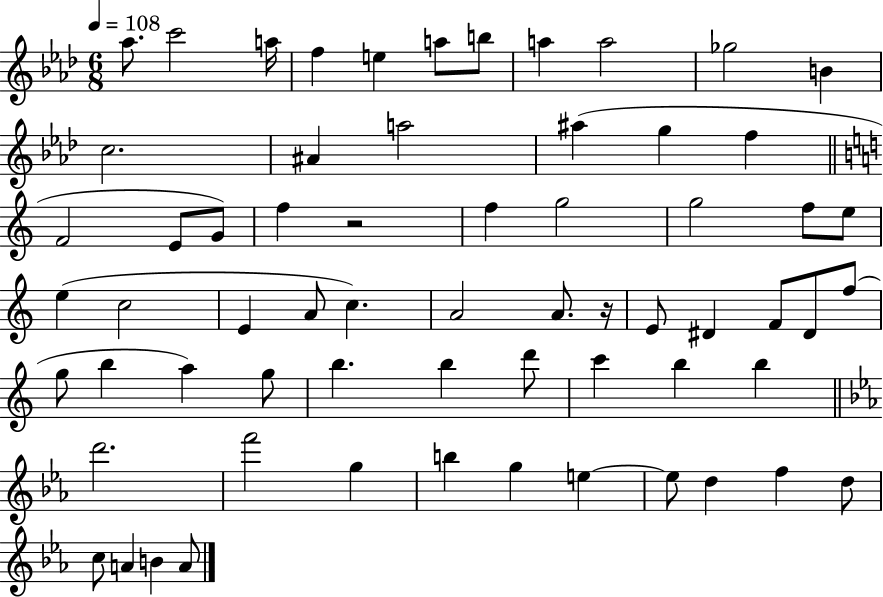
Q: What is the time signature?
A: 6/8